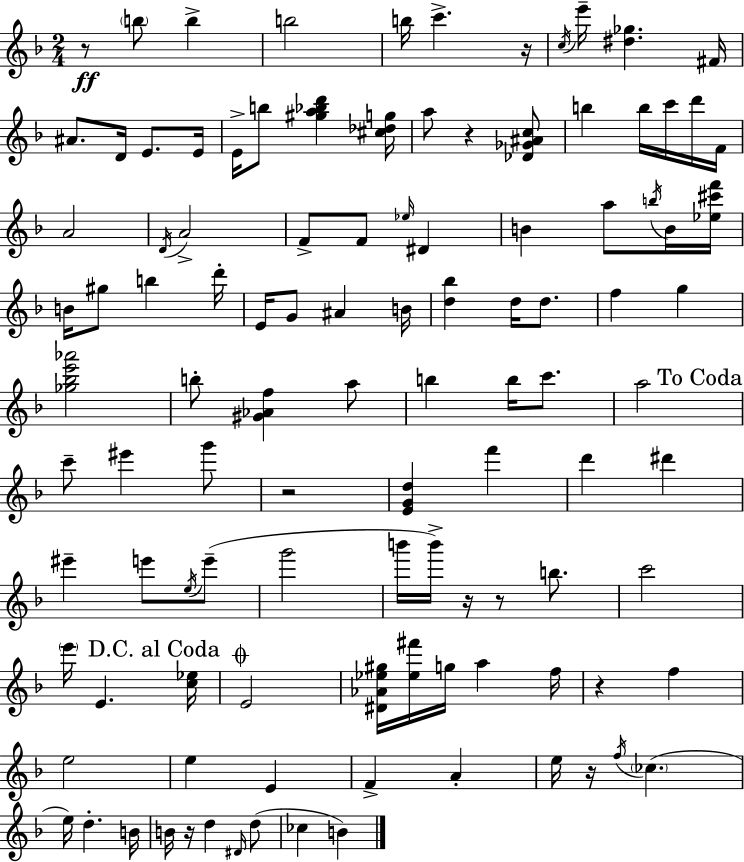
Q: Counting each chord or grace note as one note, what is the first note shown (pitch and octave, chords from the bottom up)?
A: B5